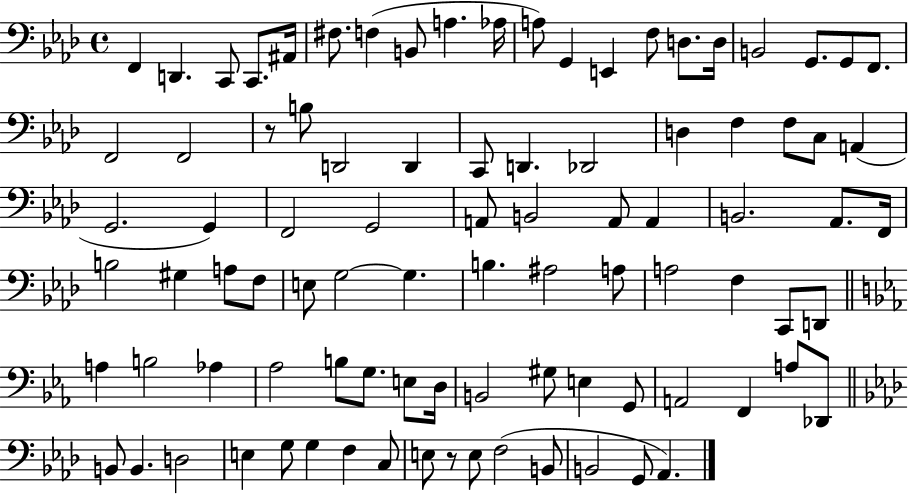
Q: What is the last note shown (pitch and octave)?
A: Ab2